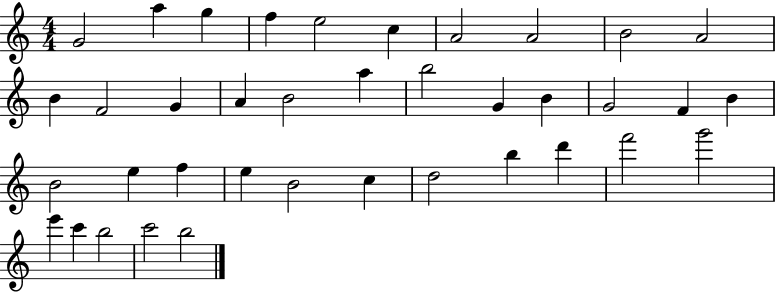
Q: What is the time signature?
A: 4/4